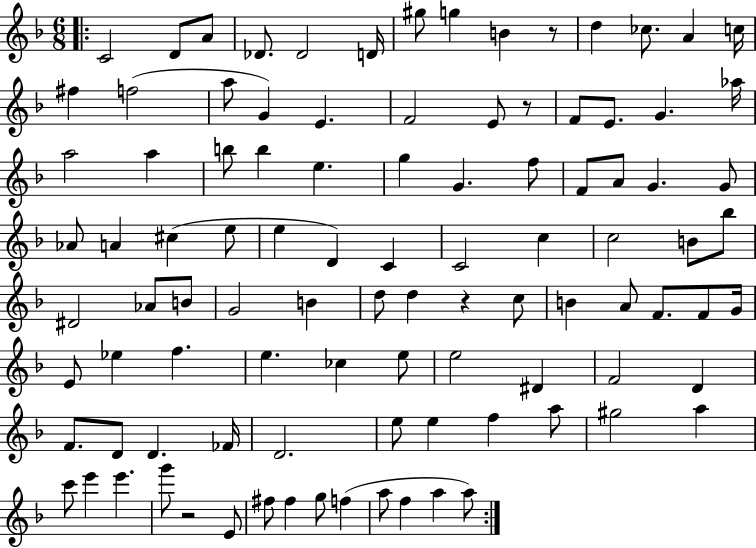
X:1
T:
M:6/8
L:1/8
K:F
|: C4 D A | _D3/2 _D4 =D/2 | ^g =g2 =B2 z | d2 _c3/2 A2 =c/2 |
^f2 (=f4 | a G2) E3 | F4 E z | F E3/2 G3 _a/2 |
a4 a2 | =b =b2 e3 | g2 G3 f | F A G3 G |
_A =A2 (^c2 e | e2 D2) C2 | C4 c2 | c4 =B _b |
^D4 _A =B | G4 =B2 | d d2 z2 c | =B2 A F3/2 F G/2 |
E _e2 f3 | e3 _c2 e | e4 ^D2 | F4 D2 |
F3/2 D D3 _F/2 | D6 | e e2 f2 a | ^g4 a2 |
c' e'2 e'3 | g' z4 E | ^f ^f2 g (=f2 | a f2 a2 a) :|